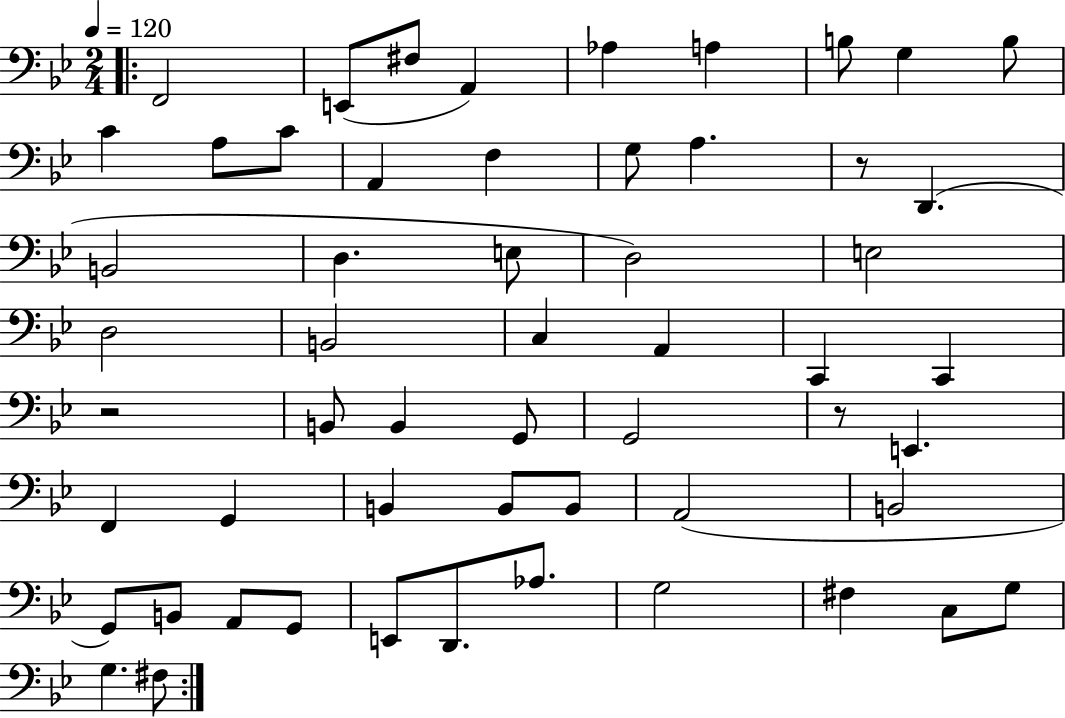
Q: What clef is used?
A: bass